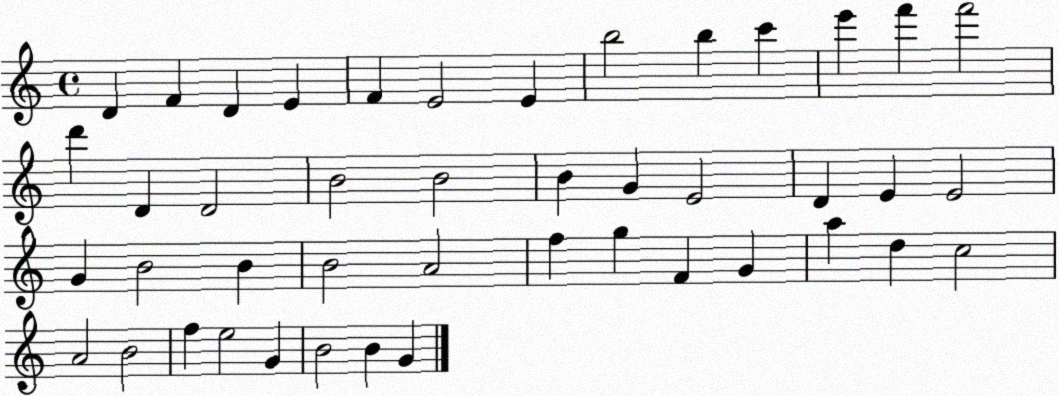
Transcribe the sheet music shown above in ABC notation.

X:1
T:
M:C
L:1/8
K:C
D2 F2 D2 E2 | F2 E4 E2 | b4 b2 c'2 | e'2 f'2 f'4 |
d'2 D2 D4 | B4 B4 | B2 G2 E4 | D2 E2 E4 |
G2 B4 B2 | B4 A4 | f2 g2 F2 G2 | a2 d2 c4 |
A4 B4 | f2 e4 G2 | B4 B2 G2 |]